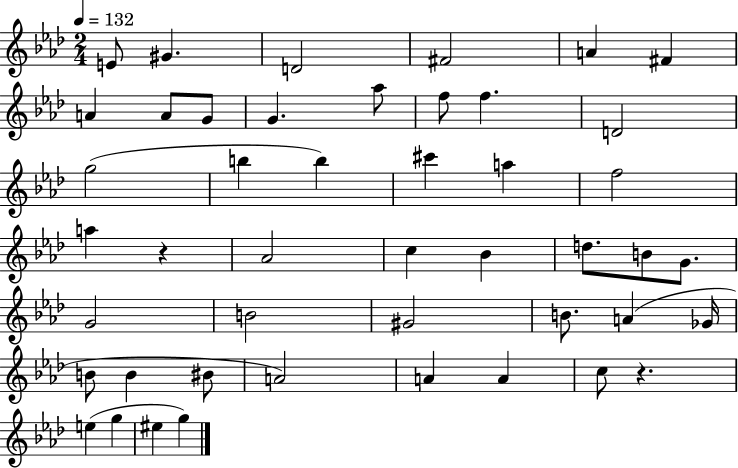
E4/e G#4/q. D4/h F#4/h A4/q F#4/q A4/q A4/e G4/e G4/q. Ab5/e F5/e F5/q. D4/h G5/h B5/q B5/q C#6/q A5/q F5/h A5/q R/q Ab4/h C5/q Bb4/q D5/e. B4/e G4/e. G4/h B4/h G#4/h B4/e. A4/q Gb4/s B4/e B4/q B#4/e A4/h A4/q A4/q C5/e R/q. E5/q G5/q E#5/q G5/q